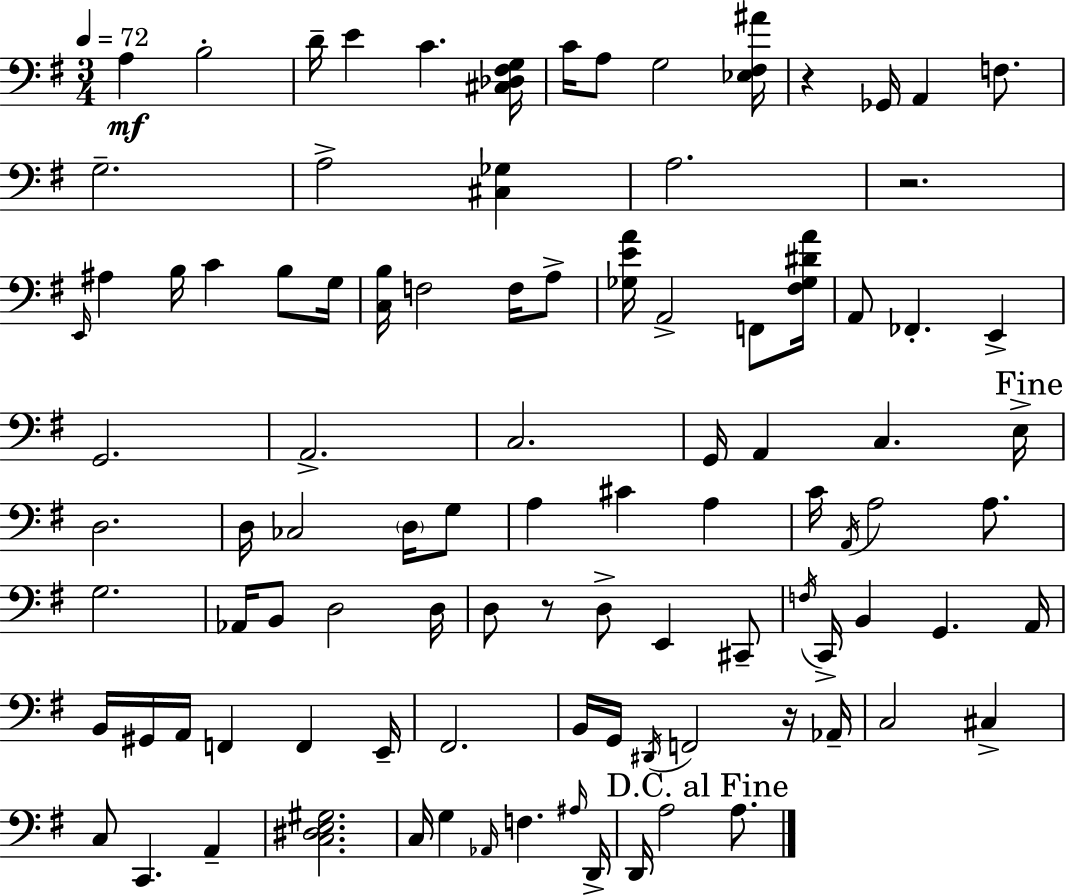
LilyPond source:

{
  \clef bass
  \numericTimeSignature
  \time 3/4
  \key g \major
  \tempo 4 = 72
  a4\mf b2-. | d'16-- e'4 c'4. <cis des fis g>16 | c'16 a8 g2 <ees fis ais'>16 | r4 ges,16 a,4 f8. | \break g2.-- | a2-> <cis ges>4 | a2. | r2. | \break \grace { e,16 } ais4 b16 c'4 b8 g16 | <c b>16 f2 f16 a8-> | <ges e' a'>16 a,2-> f,8 <fis ges dis' a'>16 | a,8 fes,4.-. e,4-> | \break g,2. | a,2.-> | c2. | g,16 a,4 c4. e16-> | \break \once \override Score.RehearsalMark.break-visibility = #begin-of-line-invisible \once \override Score.RehearsalMark.self-alignment-X = #RIGHT \mark "Fine" d2. | d16 ces2 \parenthesize d16 g8 | a4 cis'4 a4 | c'16 \acciaccatura { a,16 } a2 a8. | \break g2. | aes,16 b,8 d2 d16 | d8 r8 d8-> e,4 cis,8-- | \acciaccatura { f16 } c,16-> b,4 g,4. a,16 | \break b,16 gis,16 a,16 f,4 f,4 e,16-- | fis,2. | b,16 g,16 \acciaccatura { dis,16 } f,2 r16 aes,16-- | c2 cis4-> | \break c8 c,4. a,4-- | <c dis e gis>2. | c16 g4 \grace { aes,16 } f4. \grace { ais16 } d,16-> | d,16 a2 a8. | \break \once \override Score.RehearsalMark.break-visibility = #begin-of-line-invisible \once \override Score.RehearsalMark.self-alignment-X = #RIGHT \mark "D.C. al Fine" \bar "|."
}